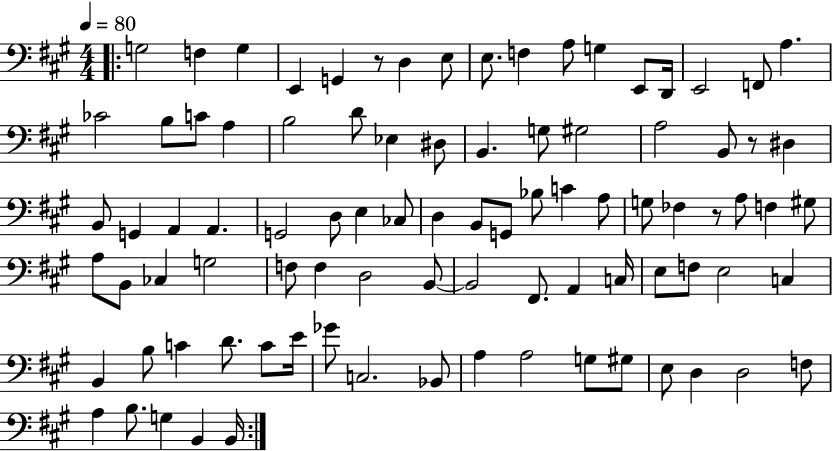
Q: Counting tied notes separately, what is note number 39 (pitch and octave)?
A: D3